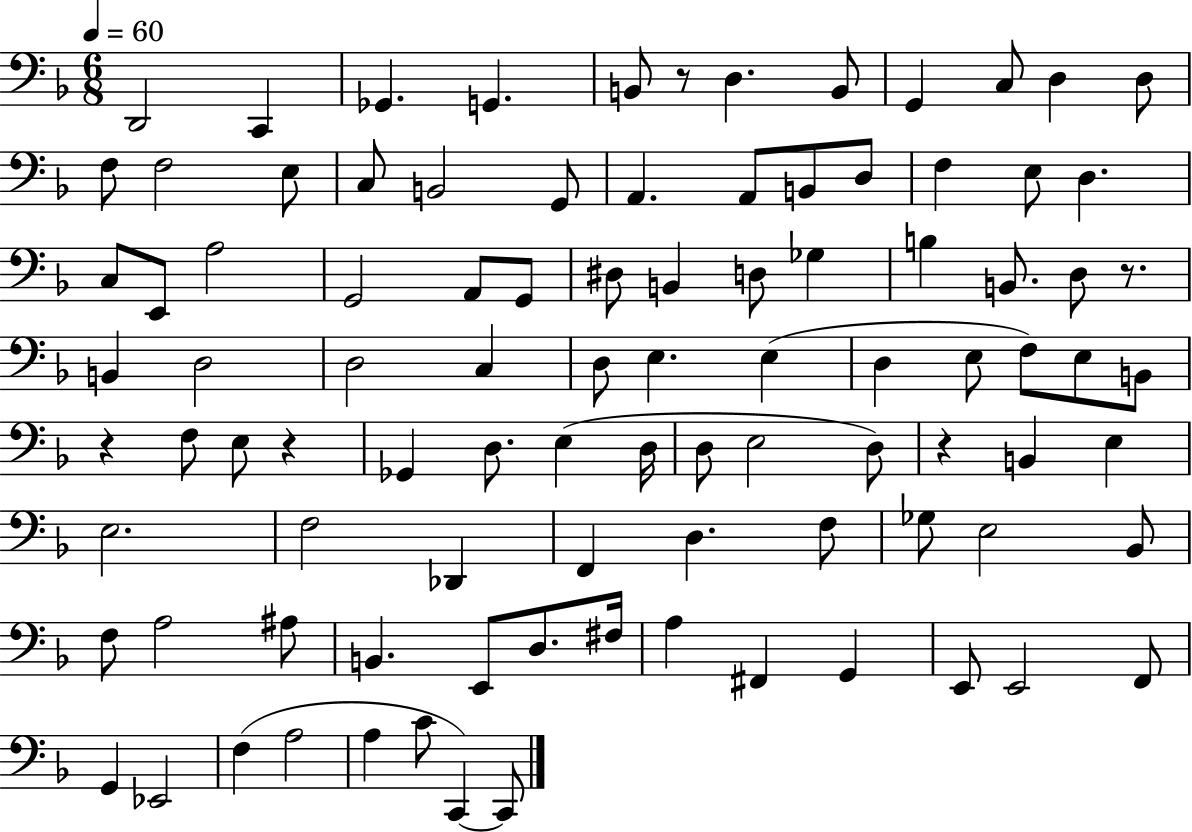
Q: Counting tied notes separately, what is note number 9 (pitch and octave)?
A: C3